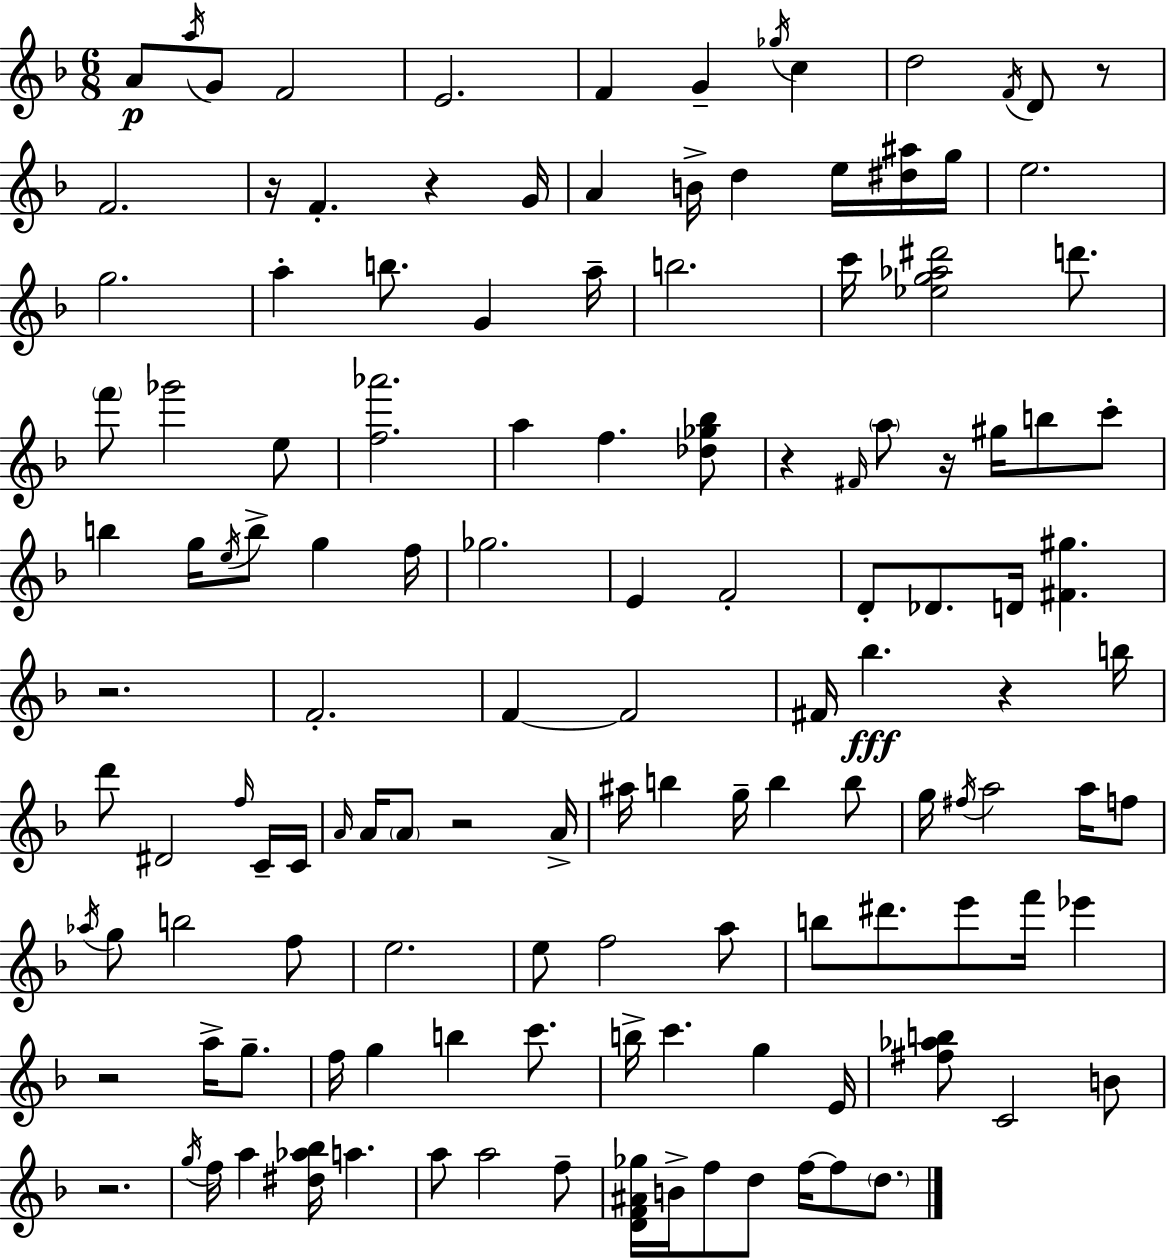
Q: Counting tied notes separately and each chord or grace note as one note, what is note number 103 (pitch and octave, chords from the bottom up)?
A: G5